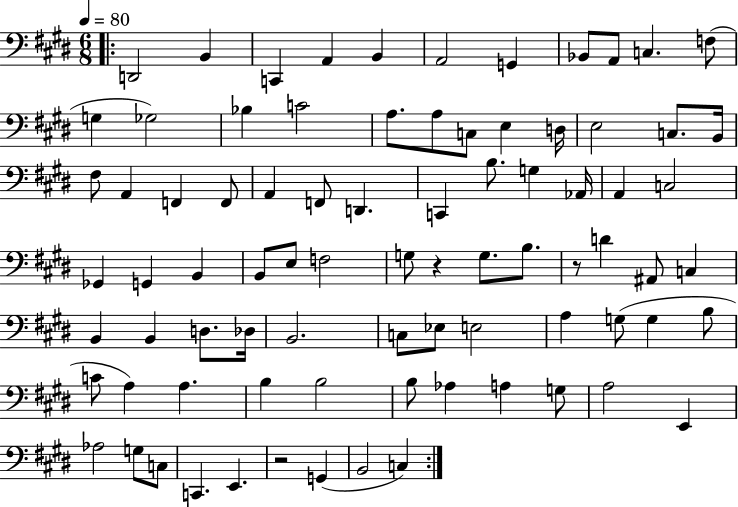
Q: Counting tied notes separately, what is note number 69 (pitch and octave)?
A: G3